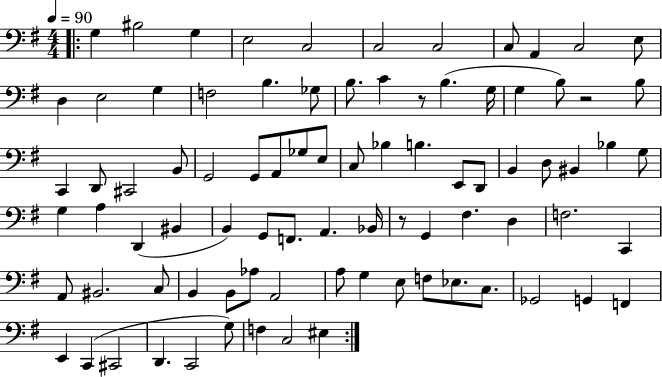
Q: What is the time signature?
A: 4/4